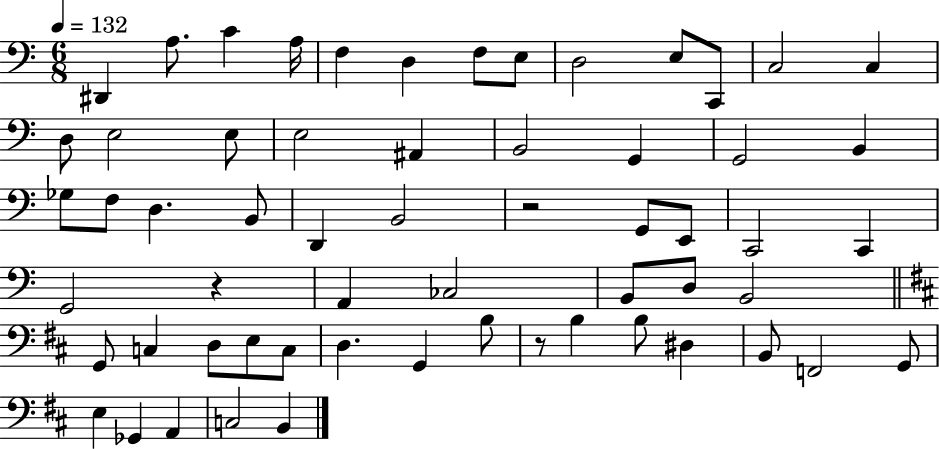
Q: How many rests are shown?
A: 3